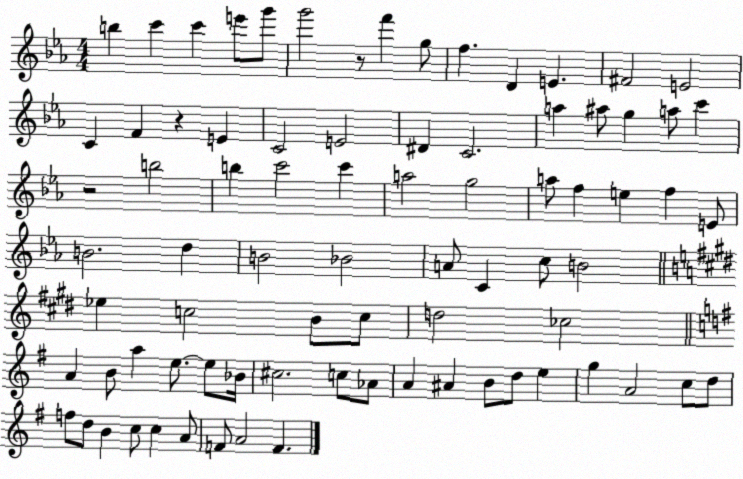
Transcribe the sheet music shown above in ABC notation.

X:1
T:
M:4/4
L:1/8
K:Eb
=b2 c'2 c'2 =e' g' | g'4 z f'2 g | f3 D2 =E3 | ^F4 =E4 |
C2 F2 z2 =E2 | C4 =E4 | ^D2 C6 | =a2 ^a g2 =a c'2 |
z4 =b4 | =b2 c'4 c'2 | =a4 g4 | =a f2 =e2 f2 =E |
=B6 d2 | =B4 _B4 | =A C2 c =B4 ||
K:E
_e2 =c4 B =c | =d4 _c4 ||
K:G
A2 B a2 e3/2- e _B/2 | ^c6 =c _A | A2 ^A2 B d e2 | g2 A4 c d |
=f d B2 c c2 A | =F A4 =F3 |]